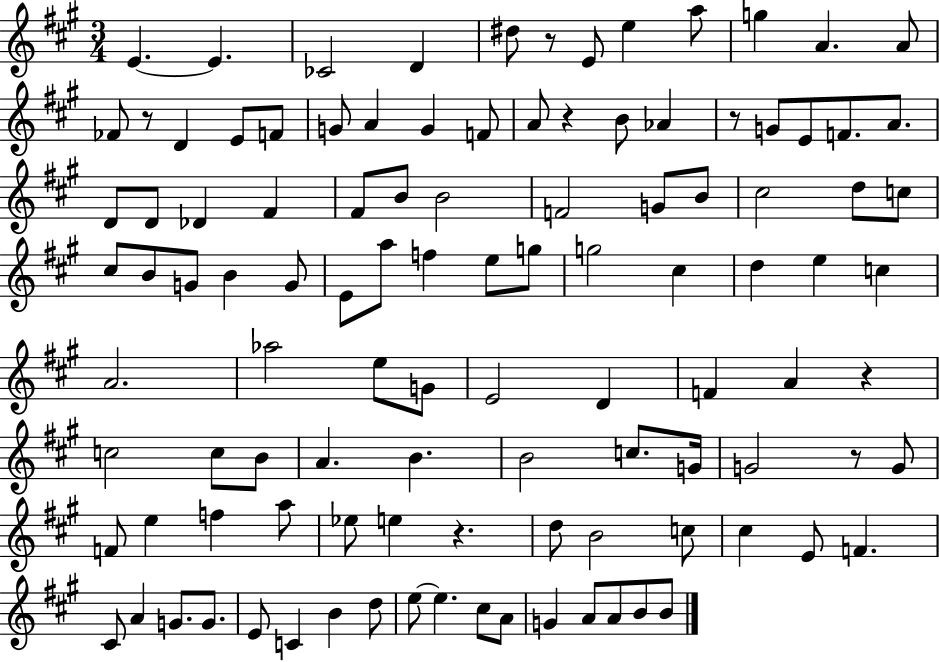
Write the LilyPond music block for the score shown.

{
  \clef treble
  \numericTimeSignature
  \time 3/4
  \key a \major
  e'4.~ e'4. | ces'2 d'4 | dis''8 r8 e'8 e''4 a''8 | g''4 a'4. a'8 | \break fes'8 r8 d'4 e'8 f'8 | g'8 a'4 g'4 f'8 | a'8 r4 b'8 aes'4 | r8 g'8 e'8 f'8. a'8. | \break d'8 d'8 des'4 fis'4 | fis'8 b'8 b'2 | f'2 g'8 b'8 | cis''2 d''8 c''8 | \break cis''8 b'8 g'8 b'4 g'8 | e'8 a''8 f''4 e''8 g''8 | g''2 cis''4 | d''4 e''4 c''4 | \break a'2. | aes''2 e''8 g'8 | e'2 d'4 | f'4 a'4 r4 | \break c''2 c''8 b'8 | a'4. b'4. | b'2 c''8. g'16 | g'2 r8 g'8 | \break f'8 e''4 f''4 a''8 | ees''8 e''4 r4. | d''8 b'2 c''8 | cis''4 e'8 f'4. | \break cis'8 a'4 g'8. g'8. | e'8 c'4 b'4 d''8 | e''8~ e''4. cis''8 a'8 | g'4 a'8 a'8 b'8 b'8 | \break \bar "|."
}